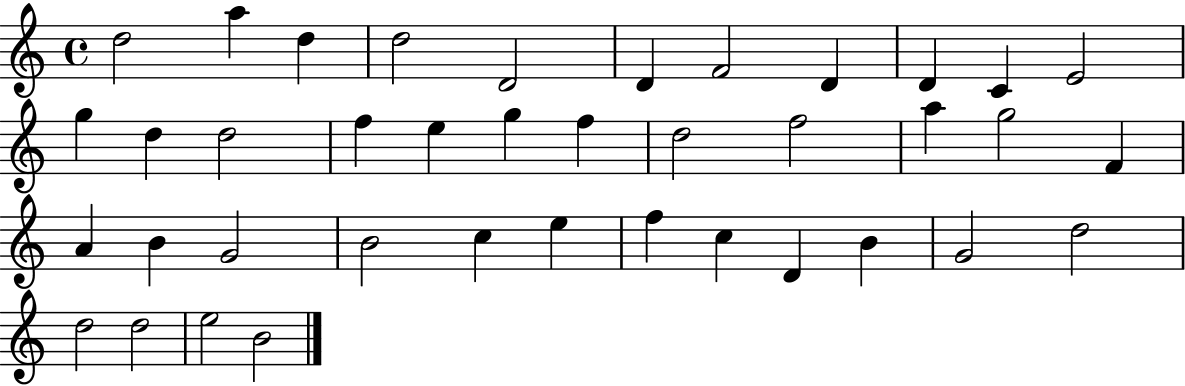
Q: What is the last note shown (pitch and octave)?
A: B4